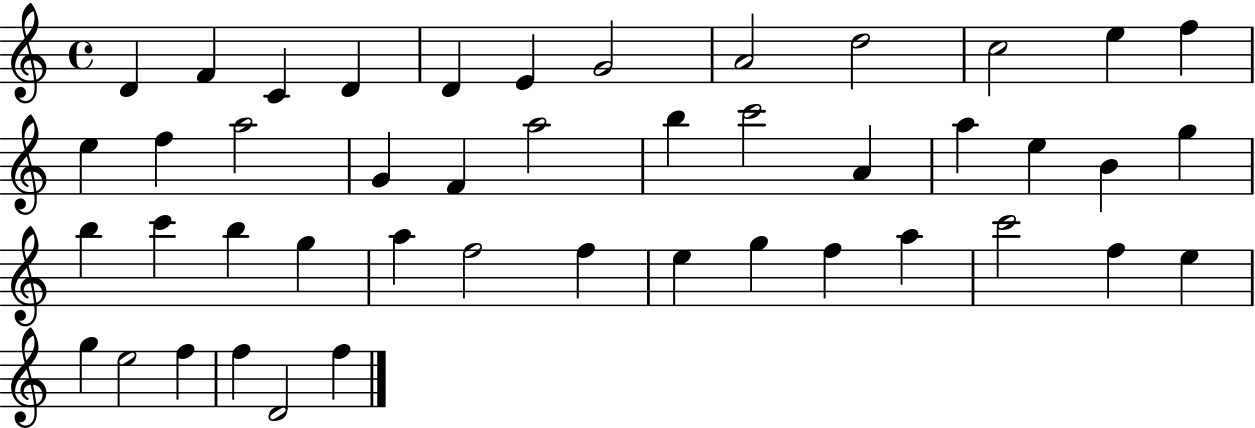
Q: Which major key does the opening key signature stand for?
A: C major